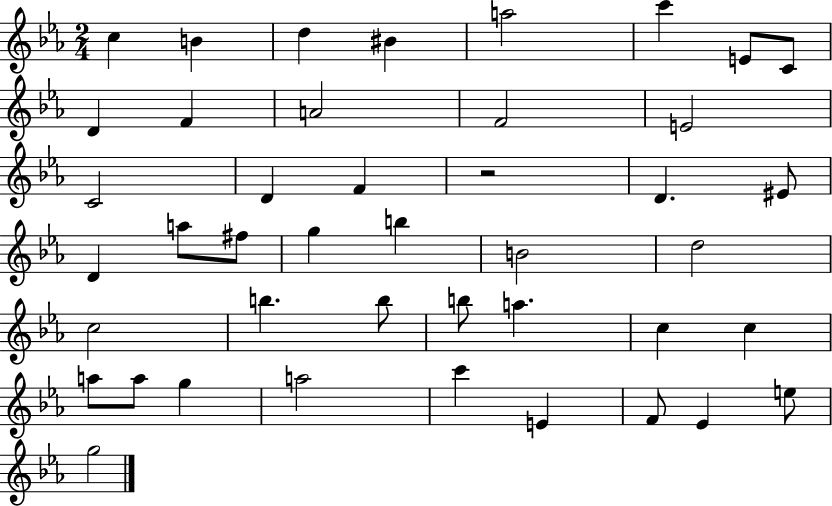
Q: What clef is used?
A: treble